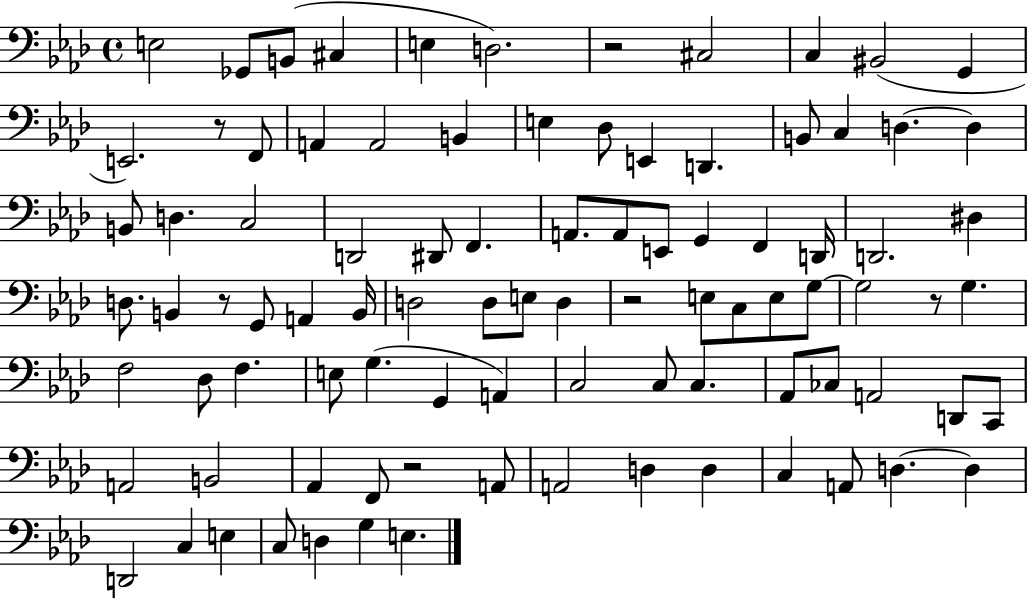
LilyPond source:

{
  \clef bass
  \time 4/4
  \defaultTimeSignature
  \key aes \major
  e2 ges,8 b,8( cis4 | e4 d2.) | r2 cis2 | c4 bis,2( g,4 | \break e,2.) r8 f,8 | a,4 a,2 b,4 | e4 des8 e,4 d,4. | b,8 c4 d4.~ d4 | \break b,8 d4. c2 | d,2 dis,8 f,4. | a,8. a,8 e,8 g,4 f,4 d,16 | d,2. dis4 | \break d8. b,4 r8 g,8 a,4 b,16 | d2 d8 e8 d4 | r2 e8 c8 e8 g8~ | g2 r8 g4. | \break f2 des8 f4. | e8 g4.( g,4 a,4) | c2 c8 c4. | aes,8 ces8 a,2 d,8 c,8 | \break a,2 b,2 | aes,4 f,8 r2 a,8 | a,2 d4 d4 | c4 a,8 d4.~ d4 | \break d,2 c4 e4 | c8 d4 g4 e4. | \bar "|."
}